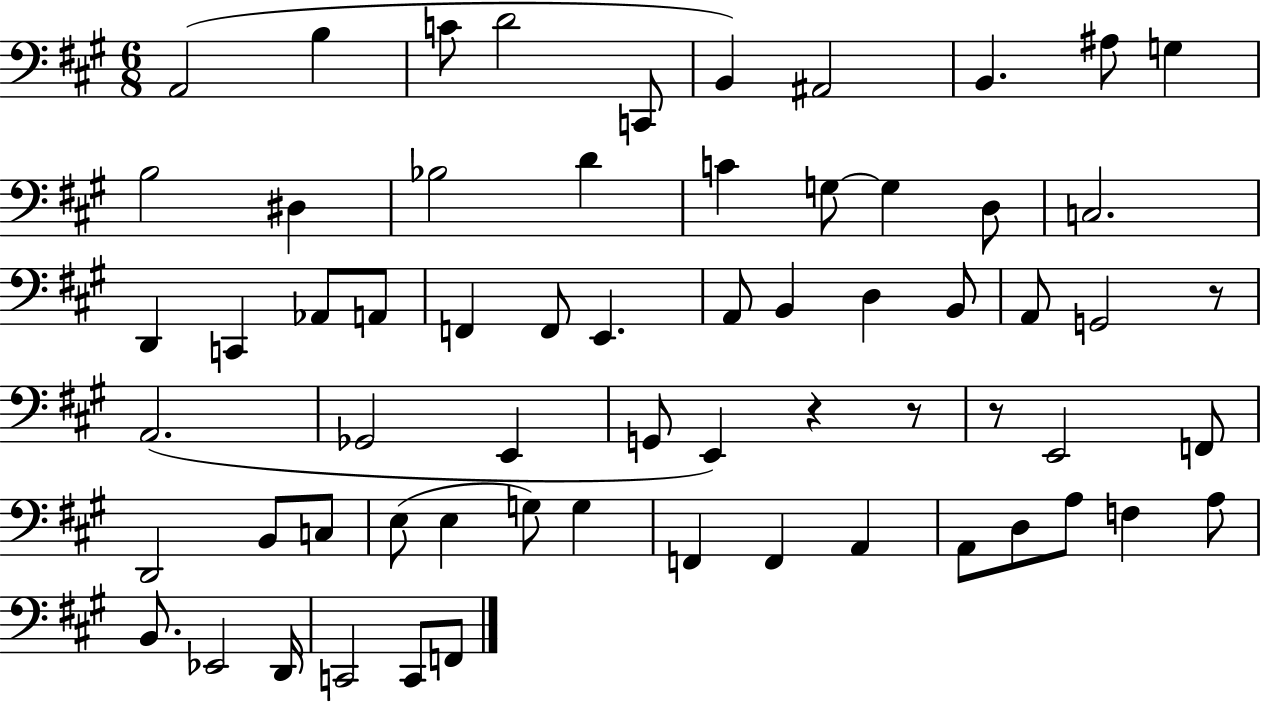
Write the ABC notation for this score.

X:1
T:
M:6/8
L:1/8
K:A clef=bass
(A,,4 B,2 | =C D4 =C,, | B,,2) ^A,,4 | B,,3 ^A, =G,2 |
B,4 ^D,2 | _B,4 D2 | =C2 =G,- =G,2 D, | =C,6 |
D,,2 =C,,2 _A,, =A,, | =F,,2 =F,, E,,3 | A,, B,,2 D,2 B,, | A,, =G,,4 z |
(A,,6 | _G,,4 E,,2 | =G,, E,,2) z2 z | z E,,4 =F,, |
D,,4 B,, =C, | (E, E,2 =G,) =G,2 | =F,,2 =F,,2 A,,2 | A,, D, A, =F,2 A, |
B,,3/2 _E,,4 D,,/2 | =C,,4 =C,, =F,, |]